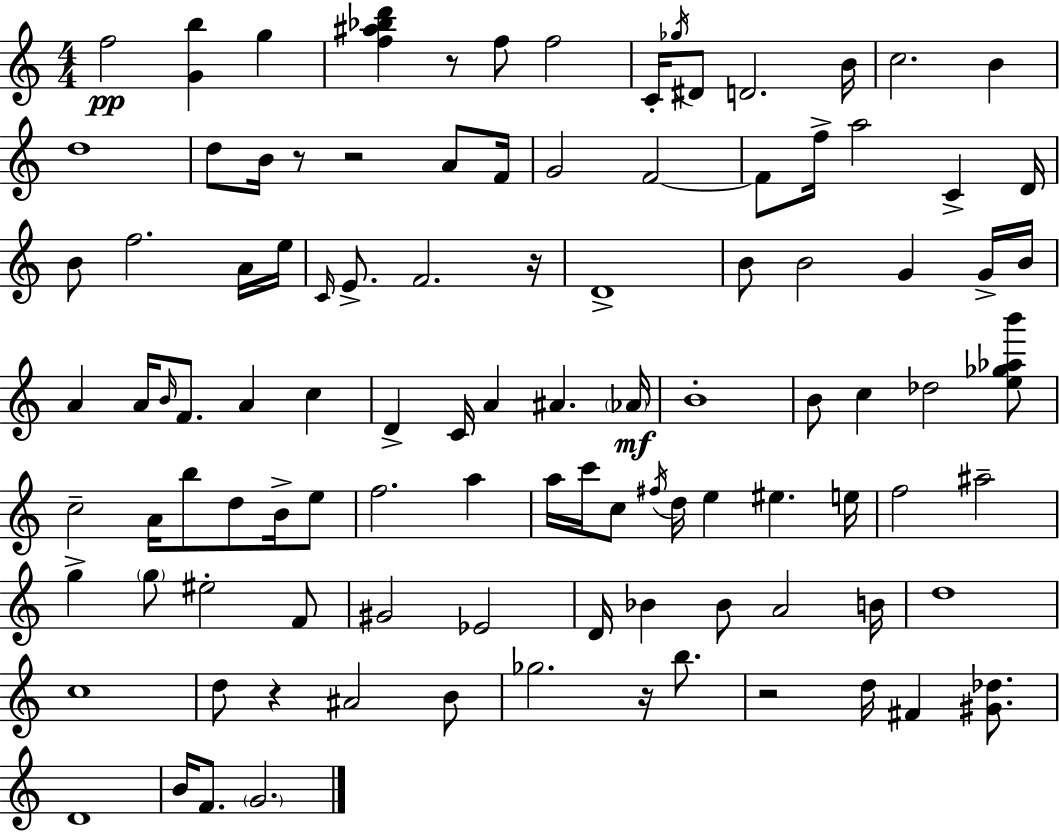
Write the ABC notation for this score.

X:1
T:
M:4/4
L:1/8
K:Am
!pp!f4 [Gb]2 g2 | [f^a_bd']2 z f f4 | .C/2 {/_g/2} ^D =D6 B/2 | c6 B2 |
d8 | d B/2 z z4 A F/2 | G4 F4- | F !accent!f/2 a4 !accent!C2 D/2 |
B f6 A/2 e/2 | {C/2} !accent!E3/2 F6 z/2 | !accent!D8 | B B4 G2 !accent!G/2 B/2 |
A2 A/2 {B/2} F3/2 A2 c2 | !accent!D2 C/2 A2 ^A3 !mf!_A/2 | .B8 | B c2 _d4 [e_g_ab'] |
!tenuto!c4 A/2 b d !accent!B/2 e | f6 a2 | a/2 c'/2 c {/^f/2} d/2 e2 ^e3 =e/2 | f4 !tenuto!^a4 |
!accent!g2 g .^e4 F | ^G4 _E4 | D/2 _B2 _B A4 =B/2 | d8 |
c8 | d z2 ^A4 B | _g6 z/2 b3/2 | z4 d/2 ^F2 [^G_d]3/2 |
D8 | B/2 F3/2 G6 |]